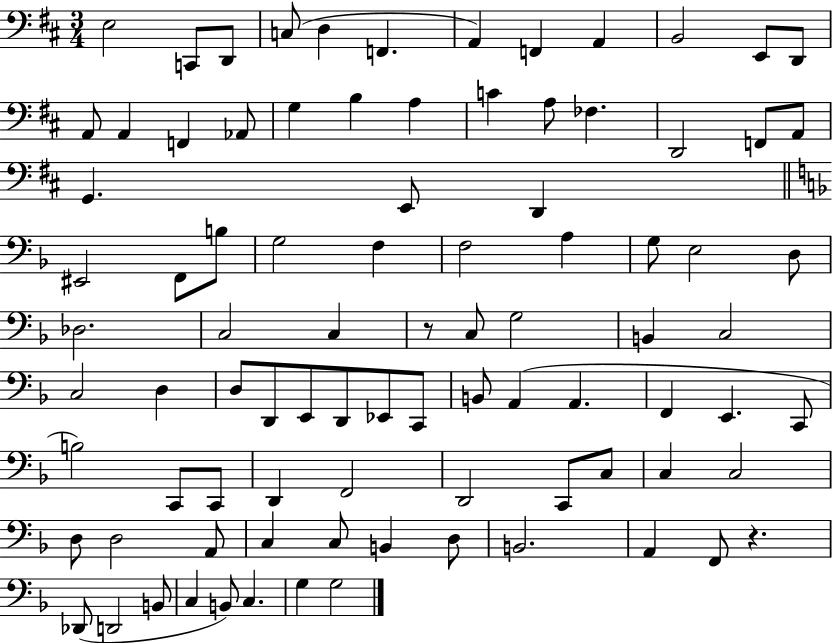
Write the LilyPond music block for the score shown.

{
  \clef bass
  \numericTimeSignature
  \time 3/4
  \key d \major
  e2 c,8 d,8 | c8( d4 f,4. | a,4) f,4 a,4 | b,2 e,8 d,8 | \break a,8 a,4 f,4 aes,8 | g4 b4 a4 | c'4 a8 fes4. | d,2 f,8 a,8 | \break g,4. e,8 d,4 | \bar "||" \break \key d \minor eis,2 f,8 b8 | g2 f4 | f2 a4 | g8 e2 d8 | \break des2. | c2 c4 | r8 c8 g2 | b,4 c2 | \break c2 d4 | d8 d,8 e,8 d,8 ees,8 c,8 | b,8 a,4( a,4. | f,4 e,4. c,8 | \break b2) c,8 c,8 | d,4 f,2 | d,2 c,8 c8 | c4 c2 | \break d8 d2 a,8 | c4 c8 b,4 d8 | b,2. | a,4 f,8 r4. | \break des,8( d,2 b,8 | c4 b,8) c4. | g4 g2 | \bar "|."
}